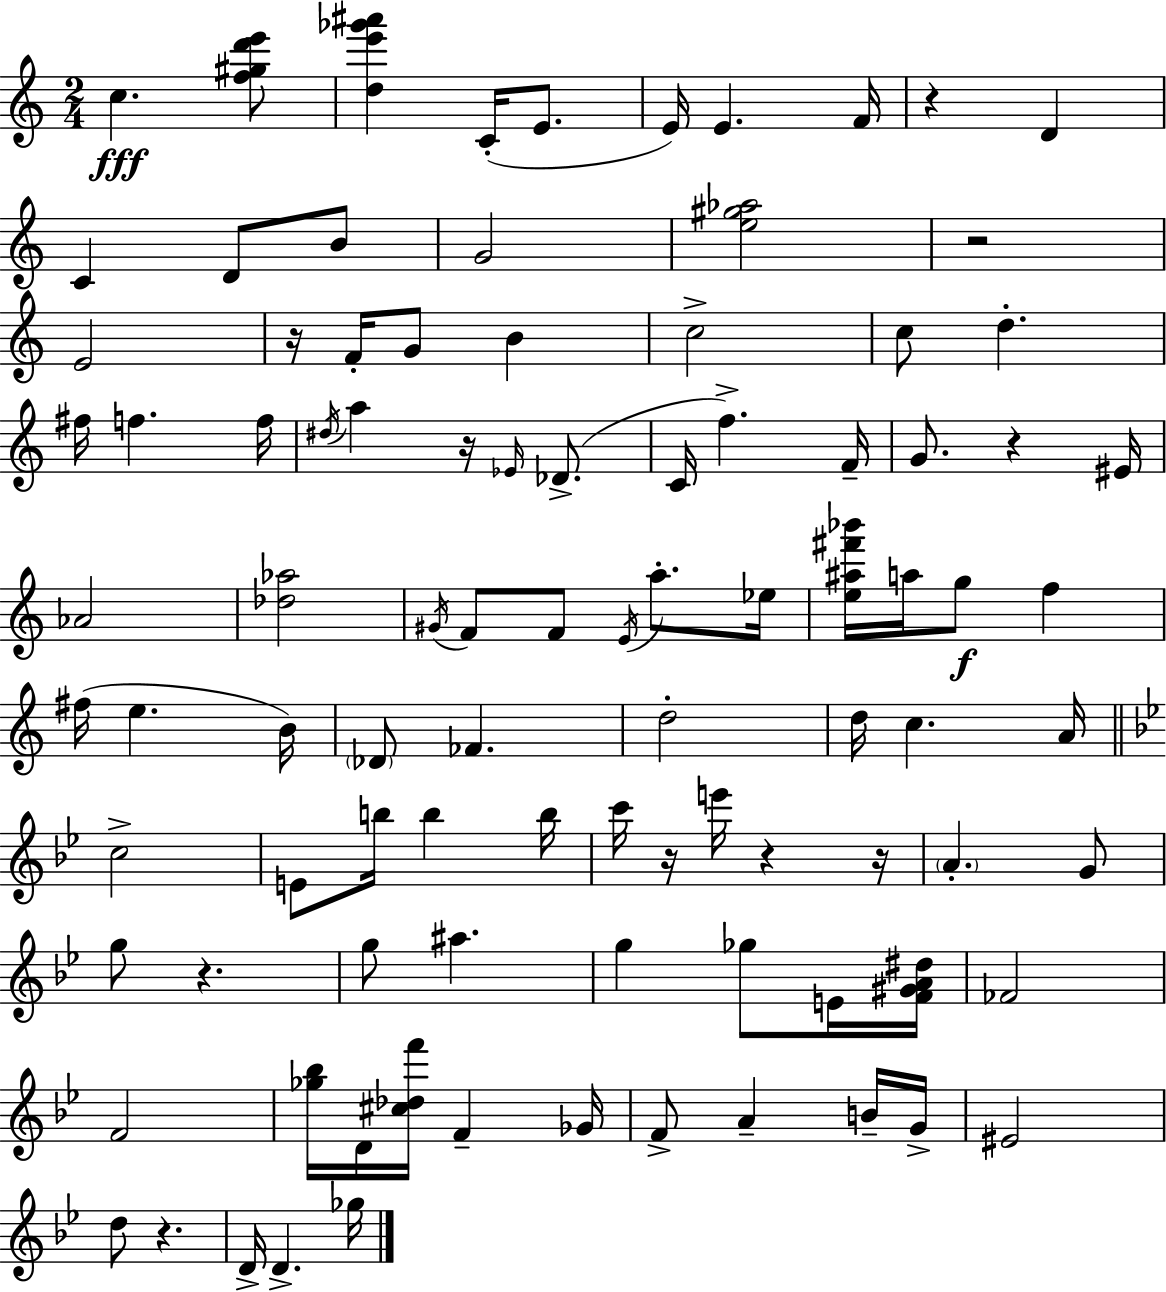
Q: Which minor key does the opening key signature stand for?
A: A minor